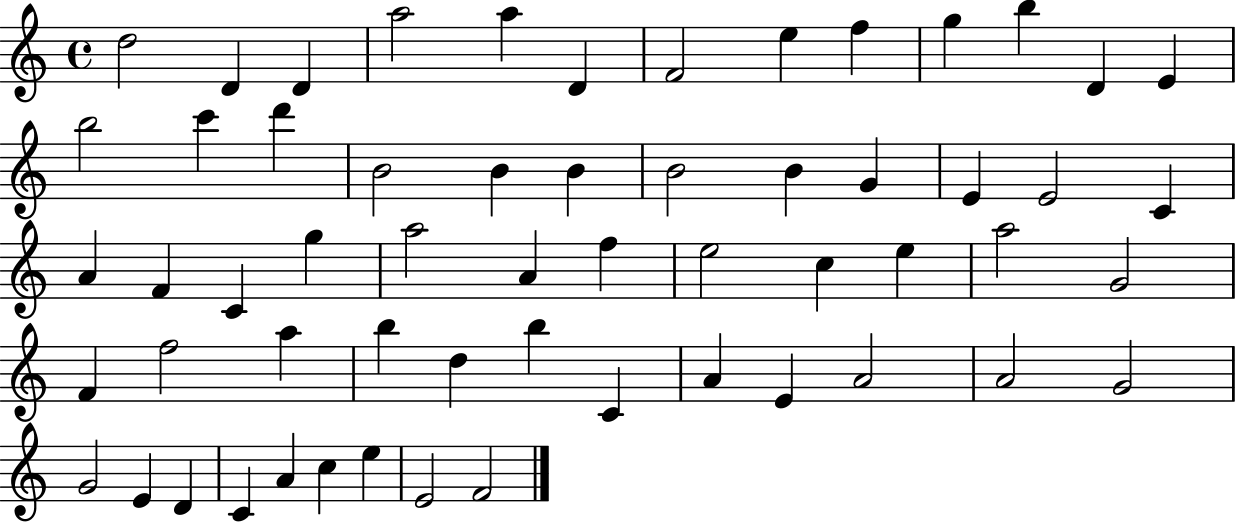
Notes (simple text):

D5/h D4/q D4/q A5/h A5/q D4/q F4/h E5/q F5/q G5/q B5/q D4/q E4/q B5/h C6/q D6/q B4/h B4/q B4/q B4/h B4/q G4/q E4/q E4/h C4/q A4/q F4/q C4/q G5/q A5/h A4/q F5/q E5/h C5/q E5/q A5/h G4/h F4/q F5/h A5/q B5/q D5/q B5/q C4/q A4/q E4/q A4/h A4/h G4/h G4/h E4/q D4/q C4/q A4/q C5/q E5/q E4/h F4/h